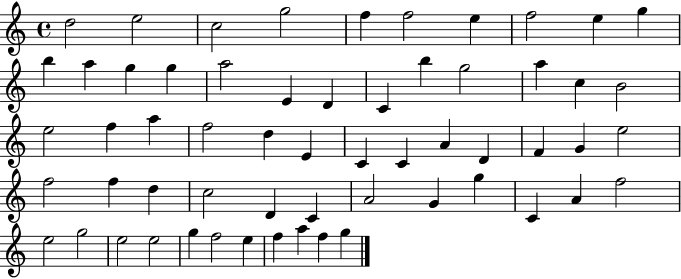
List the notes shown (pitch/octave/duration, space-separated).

D5/h E5/h C5/h G5/h F5/q F5/h E5/q F5/h E5/q G5/q B5/q A5/q G5/q G5/q A5/h E4/q D4/q C4/q B5/q G5/h A5/q C5/q B4/h E5/h F5/q A5/q F5/h D5/q E4/q C4/q C4/q A4/q D4/q F4/q G4/q E5/h F5/h F5/q D5/q C5/h D4/q C4/q A4/h G4/q G5/q C4/q A4/q F5/h E5/h G5/h E5/h E5/h G5/q F5/h E5/q F5/q A5/q F5/q G5/q